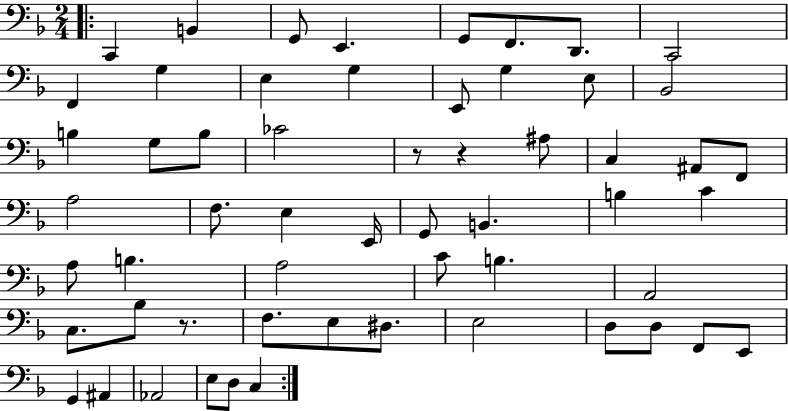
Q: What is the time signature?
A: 2/4